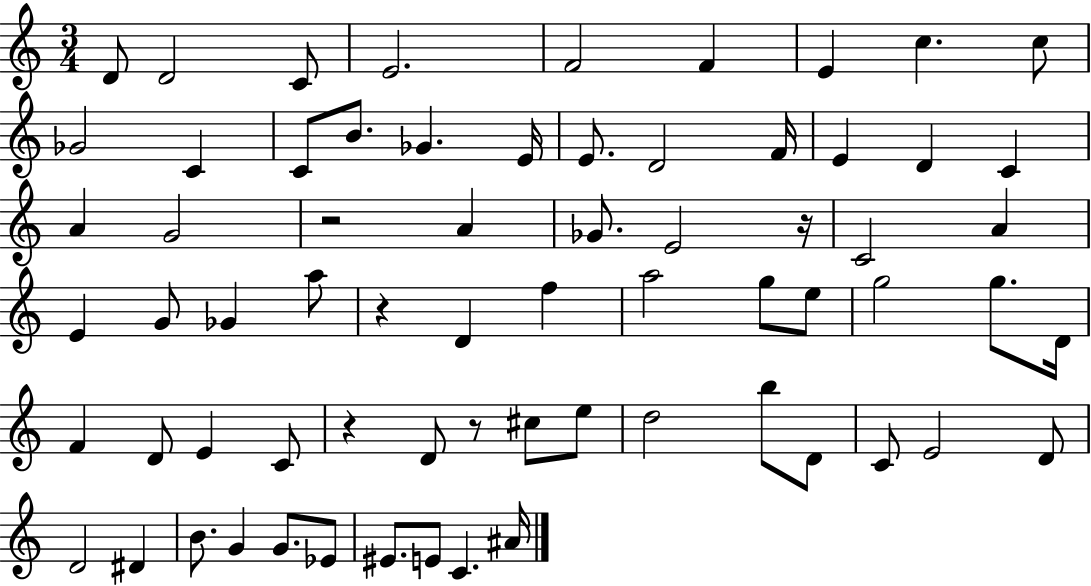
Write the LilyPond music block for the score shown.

{
  \clef treble
  \numericTimeSignature
  \time 3/4
  \key c \major
  d'8 d'2 c'8 | e'2. | f'2 f'4 | e'4 c''4. c''8 | \break ges'2 c'4 | c'8 b'8. ges'4. e'16 | e'8. d'2 f'16 | e'4 d'4 c'4 | \break a'4 g'2 | r2 a'4 | ges'8. e'2 r16 | c'2 a'4 | \break e'4 g'8 ges'4 a''8 | r4 d'4 f''4 | a''2 g''8 e''8 | g''2 g''8. d'16 | \break f'4 d'8 e'4 c'8 | r4 d'8 r8 cis''8 e''8 | d''2 b''8 d'8 | c'8 e'2 d'8 | \break d'2 dis'4 | b'8. g'4 g'8. ees'8 | eis'8. e'8 c'4. ais'16 | \bar "|."
}